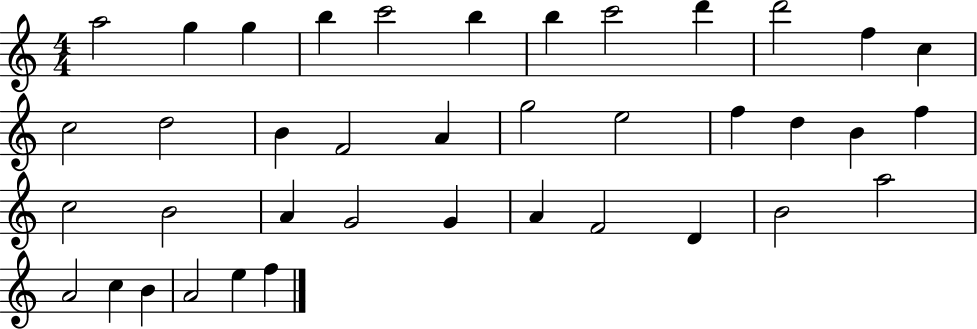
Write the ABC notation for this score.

X:1
T:
M:4/4
L:1/8
K:C
a4 g2 g2 | b2 c'4 b2 | b2 c'4 d'2 | d'4 f2 c2 |
c4 d4 | B2 F4 A2 | g4 e4 | f2 d2 B2 f2 |
c4 B4 | A2 G4 G2 | A2 F4 D2 | B4 a4 |
A4 c2 B2 | A4 e2 f2 |]